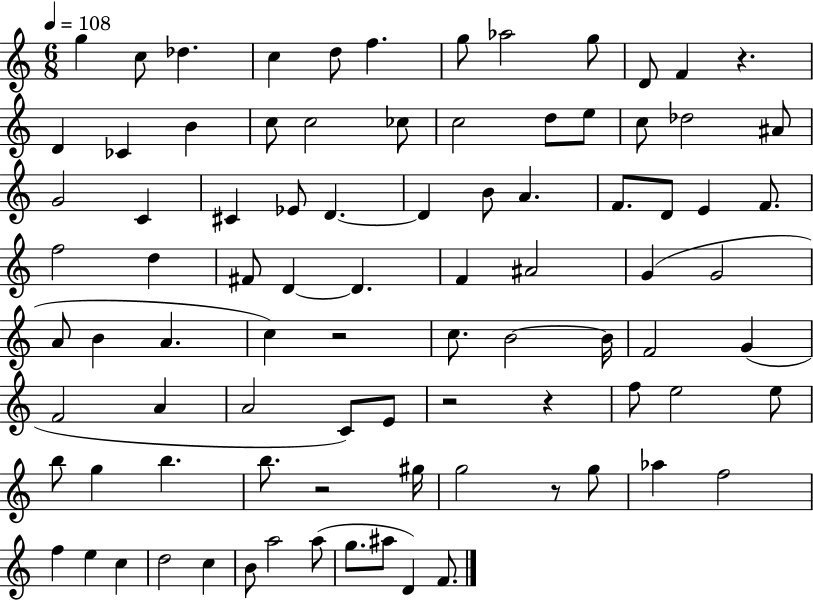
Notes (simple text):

G5/q C5/e Db5/q. C5/q D5/e F5/q. G5/e Ab5/h G5/e D4/e F4/q R/q. D4/q Cb4/q B4/q C5/e C5/h Cb5/e C5/h D5/e E5/e C5/e Db5/h A#4/e G4/h C4/q C#4/q Eb4/e D4/q. D4/q B4/e A4/q. F4/e. D4/e E4/q F4/e. F5/h D5/q F#4/e D4/q D4/q. F4/q A#4/h G4/q G4/h A4/e B4/q A4/q. C5/q R/h C5/e. B4/h B4/s F4/h G4/q F4/h A4/q A4/h C4/e E4/e R/h R/q F5/e E5/h E5/e B5/e G5/q B5/q. B5/e. R/h G#5/s G5/h R/e G5/e Ab5/q F5/h F5/q E5/q C5/q D5/h C5/q B4/e A5/h A5/e G5/e. A#5/e D4/q F4/e.